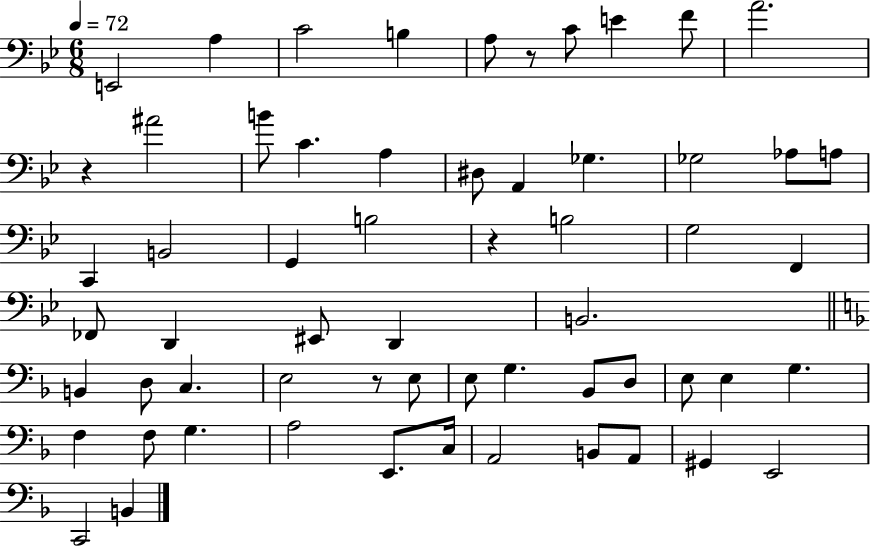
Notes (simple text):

E2/h A3/q C4/h B3/q A3/e R/e C4/e E4/q F4/e A4/h. R/q A#4/h B4/e C4/q. A3/q D#3/e A2/q Gb3/q. Gb3/h Ab3/e A3/e C2/q B2/h G2/q B3/h R/q B3/h G3/h F2/q Fb2/e D2/q E#2/e D2/q B2/h. B2/q D3/e C3/q. E3/h R/e E3/e E3/e G3/q. Bb2/e D3/e E3/e E3/q G3/q. F3/q F3/e G3/q. A3/h E2/e. C3/s A2/h B2/e A2/e G#2/q E2/h C2/h B2/q